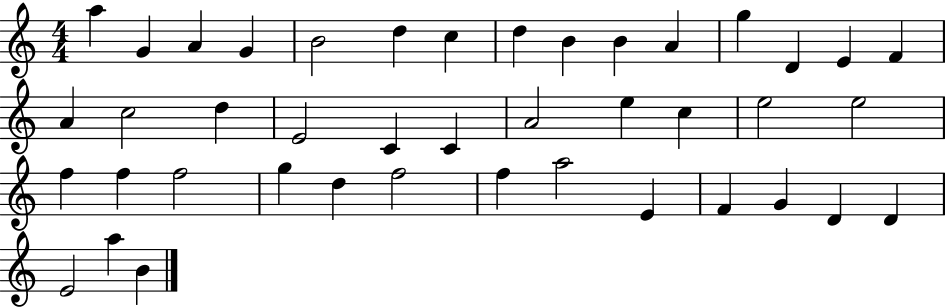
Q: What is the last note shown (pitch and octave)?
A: B4